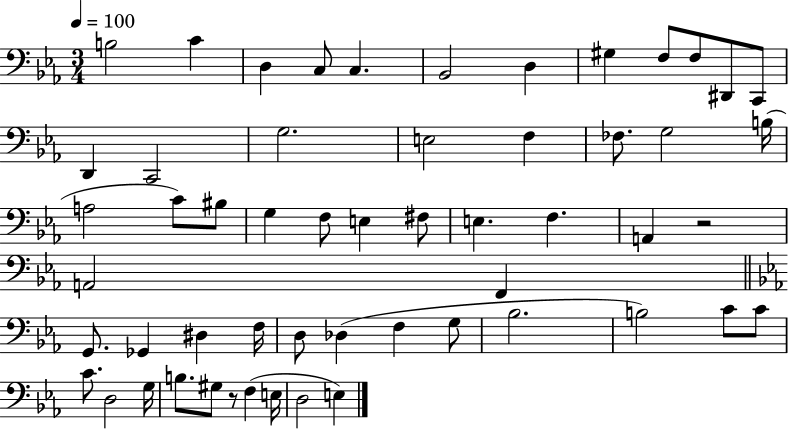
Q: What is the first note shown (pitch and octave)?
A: B3